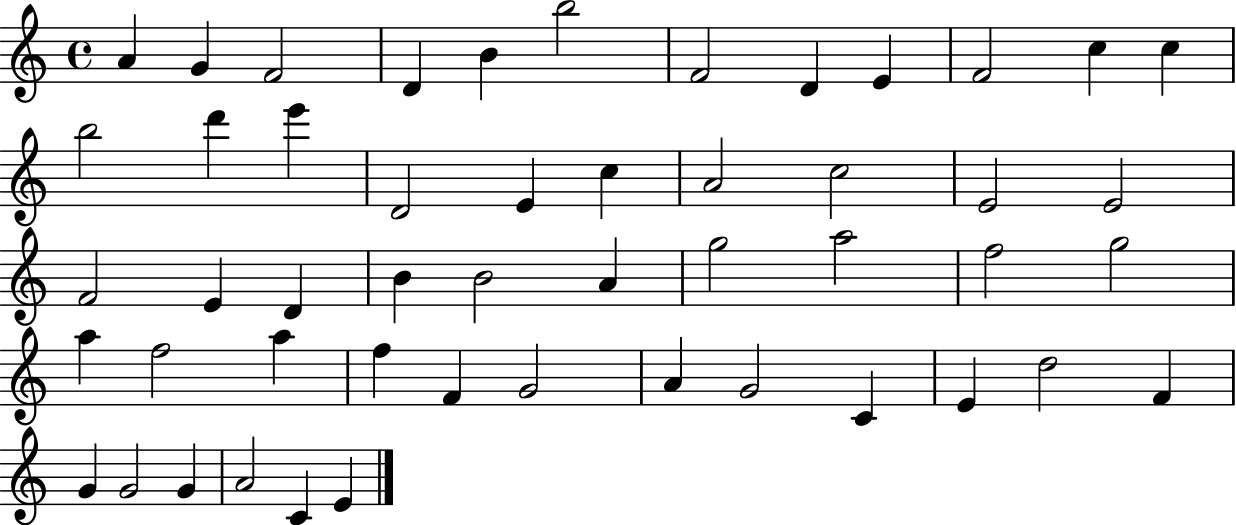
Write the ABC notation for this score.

X:1
T:
M:C
L:1/8
K:C
A2 G2 F4 | D2 B2 b4 | F4 D2 E2 | F4 c2 c2 |
b4 d'2 e'2 | D4 E2 c2 | A4 c4 | E4 E4 |
F4 E2 D2 | B2 B4 A2 | g4 a4 | f4 g4 |
a2 f4 a2 | f2 F2 G4 | A2 G4 C2 | E2 d4 F2 |
G2 G4 G2 | A4 C2 E2 |]